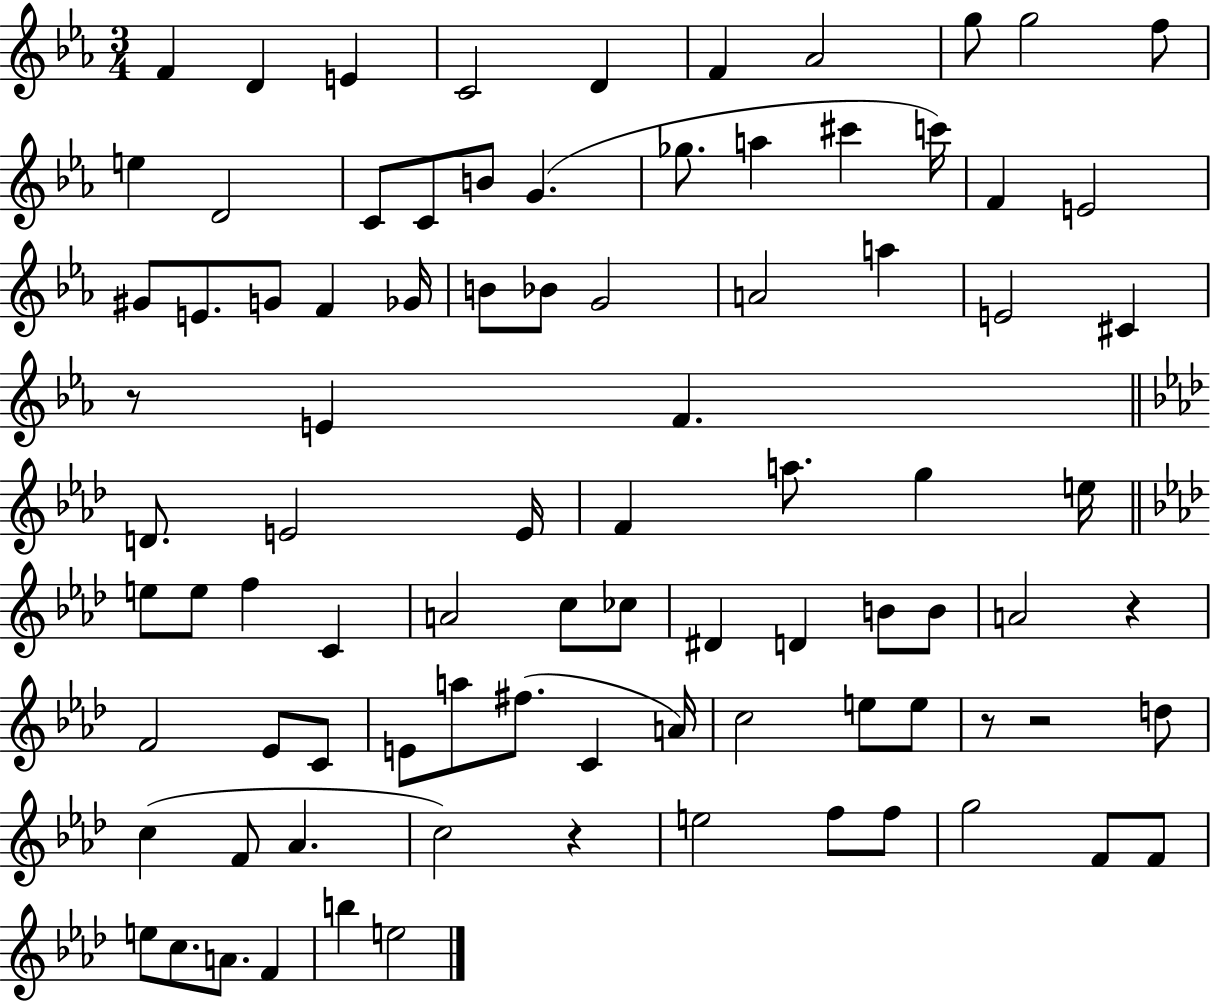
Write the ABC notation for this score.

X:1
T:
M:3/4
L:1/8
K:Eb
F2 D2 =E2 | C4 D2 | F2 A4 | g g4 f |
=e2 D4 | C C =B (G3 | _g3/2 =a2 ^c'2 =c'/2) | F2 =E4 |
^G =E3/2 =G F2 _G/2 | =B _B G4 | =A4 =a2 | =E4 ^C2 |
z =E2 F3 ||
K:Fm
=D3/2 =E4 =E/2 | F2 =a3/2 g2 =e/2 ||
K:Ab
=e =e f2 C2 | =A4 c _c | ^D2 =D2 =B =B | =A4 z2 |
F4 E C | =E =a (^f3/2 C2 =A/2) | c4 =e =e | z z4 =d |
(c2 F A3 | c4) z2 | =e4 f f | g4 F F |
=e c3/2 =A3/2 F2 | =b2 =e4 |]